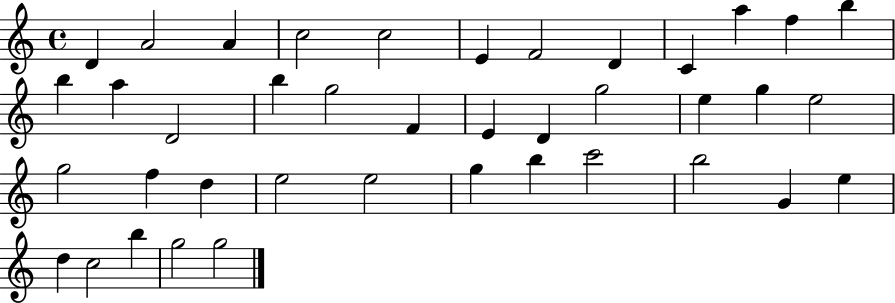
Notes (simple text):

D4/q A4/h A4/q C5/h C5/h E4/q F4/h D4/q C4/q A5/q F5/q B5/q B5/q A5/q D4/h B5/q G5/h F4/q E4/q D4/q G5/h E5/q G5/q E5/h G5/h F5/q D5/q E5/h E5/h G5/q B5/q C6/h B5/h G4/q E5/q D5/q C5/h B5/q G5/h G5/h